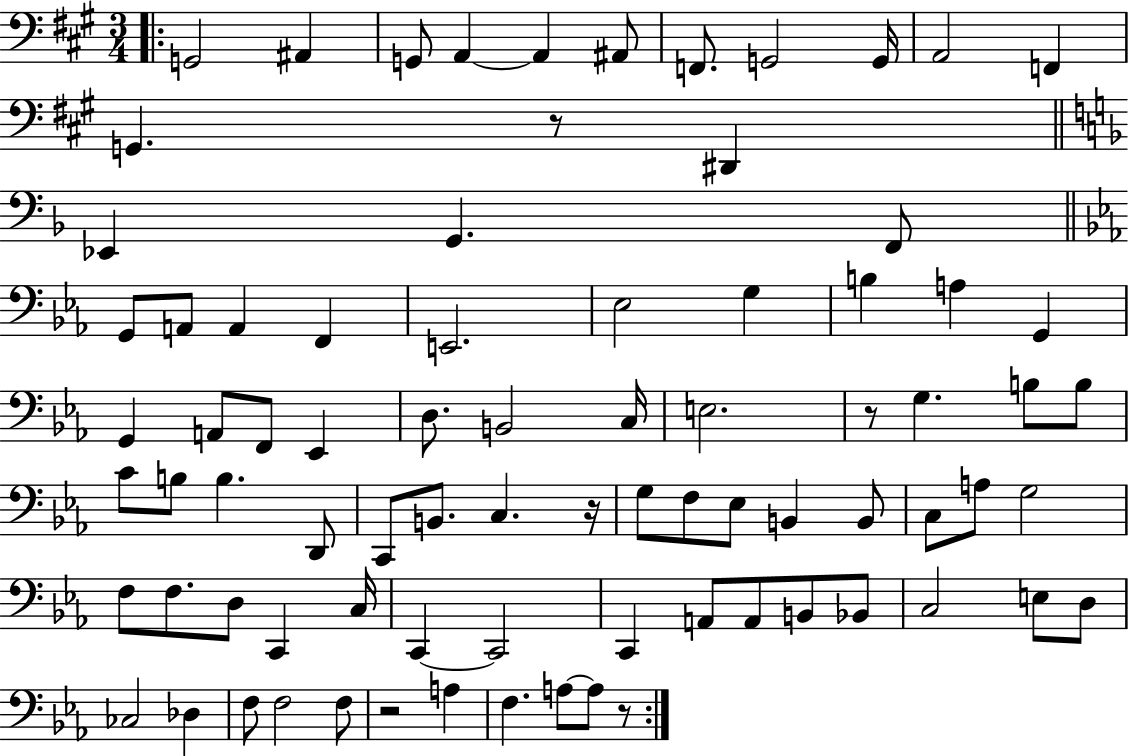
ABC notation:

X:1
T:
M:3/4
L:1/8
K:A clef=bass
|: =G,,4 ^A,,2 | =G,, A,,2- A,,2 ^A,, | =F,,3/2 =G,,4 =G,,/2 | A,,4 =F,,2 |
=G,,3 z ^D,,2 ||
K:F clef=bass
_E,,2 G,,3 F,, ||
K:Eb clef=bass
G,, =A,, =A,,2 F,,2 | =E,,6 | E,4 G,2 | =B,2 =A,2 G,,2 |
G,,2 =A,, F,, E,,2 | D,3/2 =B,,4 C,/2 | =E,6 | z G,3 =B, =B, |
C =B, =B,3 D,, | C,, =B,,3/2 C,3 z/2 | G, F, E, =B,,2 =B,, | C, =A, G,4 |
F, F,3/2 D, C,,2 C,/2 | C,,2- C,,4 | C,,2 =A,, =A,, =B,, _B,, | C,4 =E, D, |
_C,4 _D,2 | F, F,4 F, | z4 =A,2 | F,3 =A,- =A, z :|